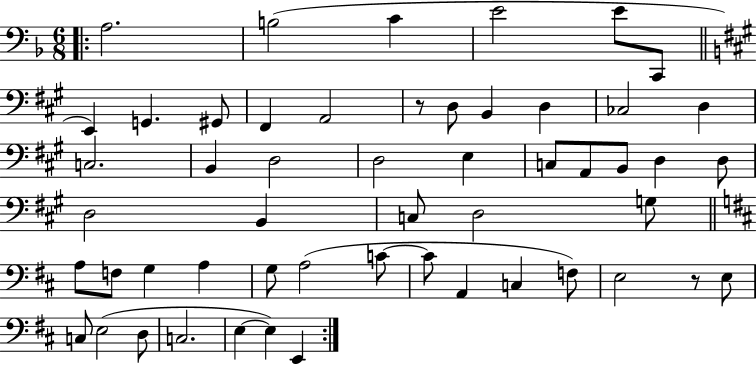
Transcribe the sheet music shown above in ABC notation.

X:1
T:
M:6/8
L:1/8
K:F clef=bass
|: A,6 | (=B,4 C2 | E4 E C,, ||
K:A clef=bass
E,,2) =G,,3 ^G,, | F,,2 A,,4 | z D, B,,2 D,2 | _C,4 D,2 |
=C,6 | B,,2 D,4 | D,4 E,2 | =C, A,, B,, D,2 D, |
D,4 B,,2 | =C, D,4 =G, ||
K:Bm clef=bass
A, =F, G,2 A,2 | G, (A,4 =C- | =C A,,2 =C,2 =F,) | E,4 z E, |
=C, (E,4 D, | =C,6 | E,2- E,2) E,,2 :|